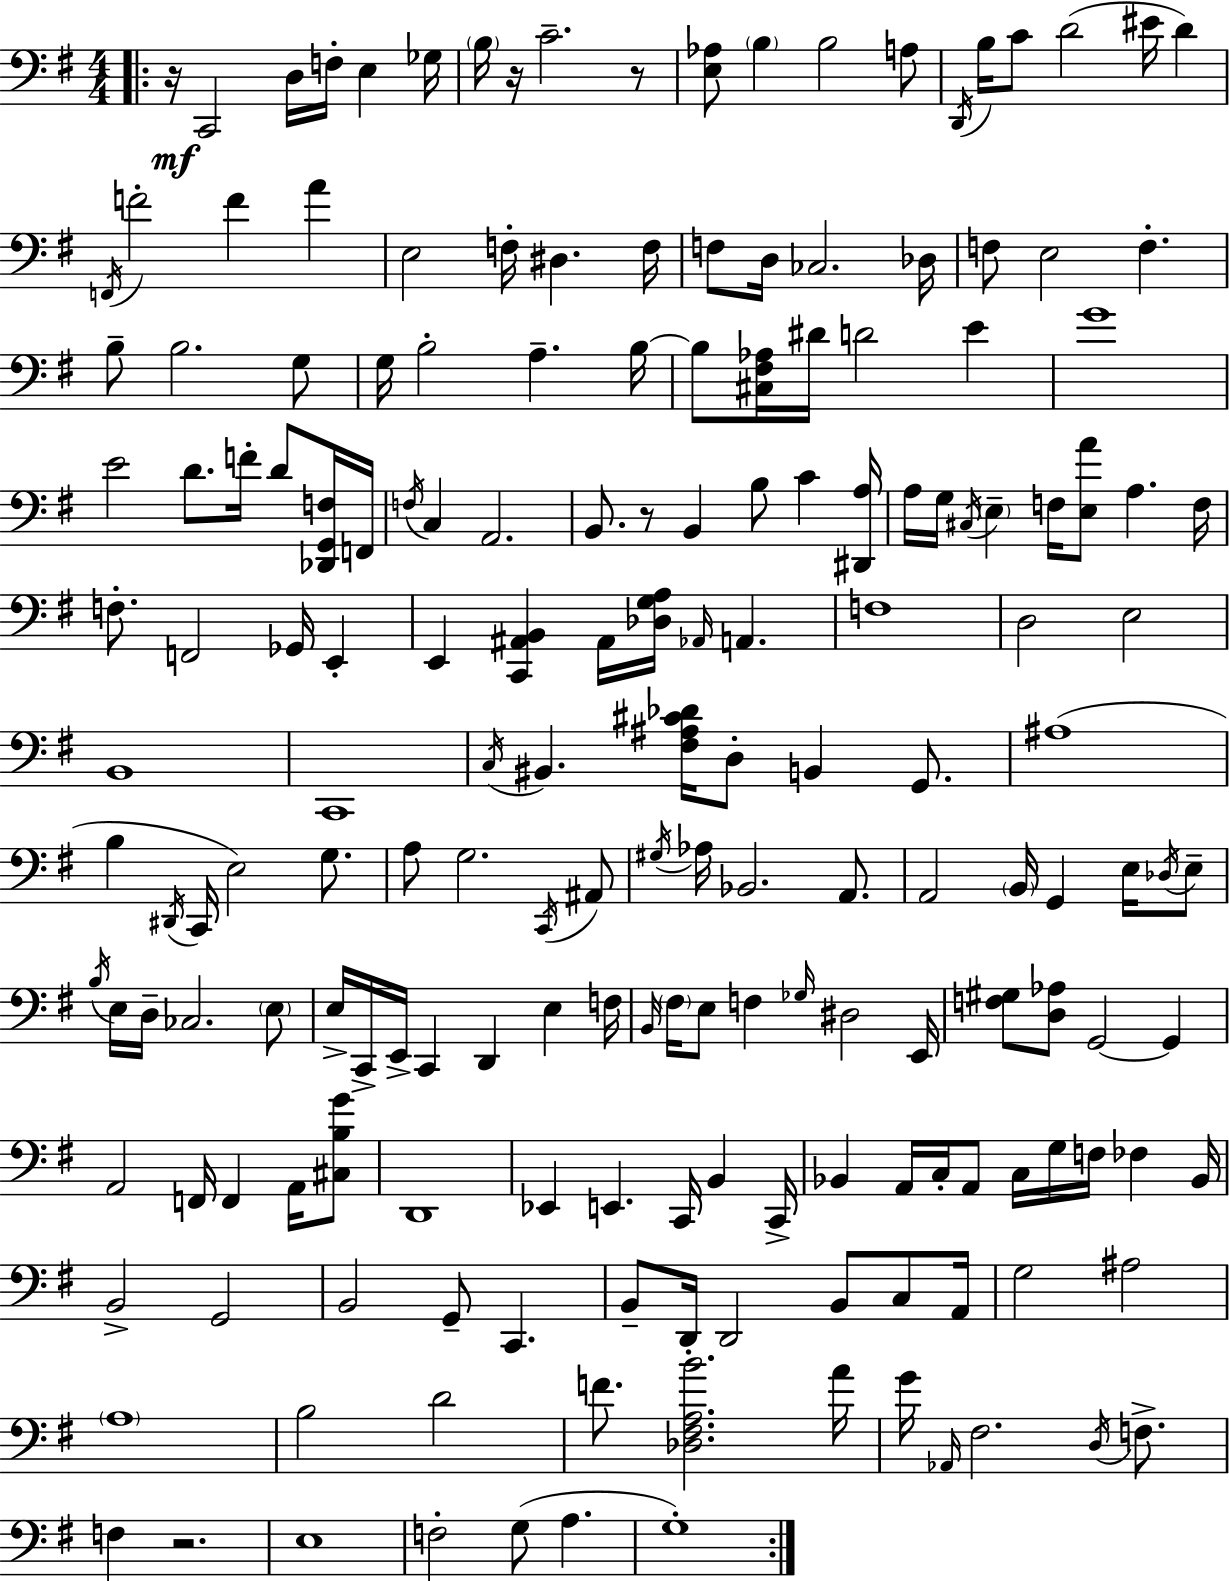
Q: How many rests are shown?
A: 5